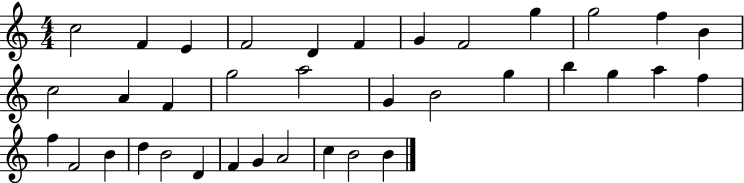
{
  \clef treble
  \numericTimeSignature
  \time 4/4
  \key c \major
  c''2 f'4 e'4 | f'2 d'4 f'4 | g'4 f'2 g''4 | g''2 f''4 b'4 | \break c''2 a'4 f'4 | g''2 a''2 | g'4 b'2 g''4 | b''4 g''4 a''4 f''4 | \break f''4 f'2 b'4 | d''4 b'2 d'4 | f'4 g'4 a'2 | c''4 b'2 b'4 | \break \bar "|."
}